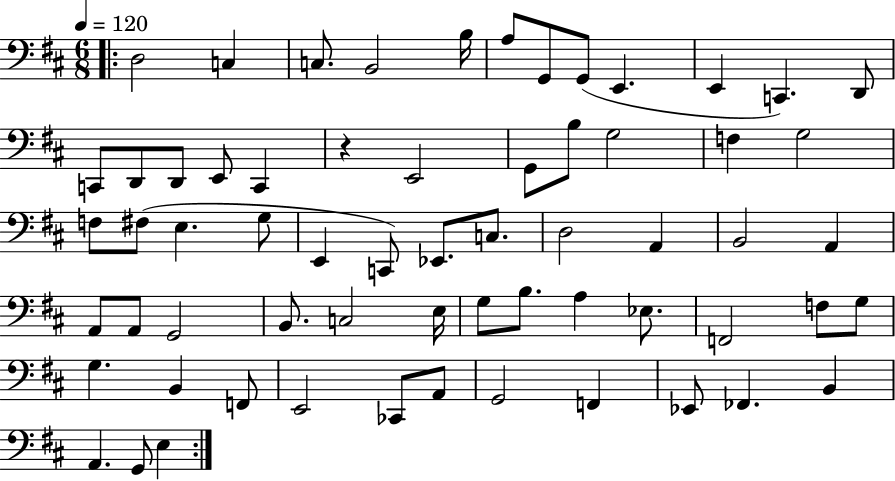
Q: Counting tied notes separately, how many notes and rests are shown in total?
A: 63